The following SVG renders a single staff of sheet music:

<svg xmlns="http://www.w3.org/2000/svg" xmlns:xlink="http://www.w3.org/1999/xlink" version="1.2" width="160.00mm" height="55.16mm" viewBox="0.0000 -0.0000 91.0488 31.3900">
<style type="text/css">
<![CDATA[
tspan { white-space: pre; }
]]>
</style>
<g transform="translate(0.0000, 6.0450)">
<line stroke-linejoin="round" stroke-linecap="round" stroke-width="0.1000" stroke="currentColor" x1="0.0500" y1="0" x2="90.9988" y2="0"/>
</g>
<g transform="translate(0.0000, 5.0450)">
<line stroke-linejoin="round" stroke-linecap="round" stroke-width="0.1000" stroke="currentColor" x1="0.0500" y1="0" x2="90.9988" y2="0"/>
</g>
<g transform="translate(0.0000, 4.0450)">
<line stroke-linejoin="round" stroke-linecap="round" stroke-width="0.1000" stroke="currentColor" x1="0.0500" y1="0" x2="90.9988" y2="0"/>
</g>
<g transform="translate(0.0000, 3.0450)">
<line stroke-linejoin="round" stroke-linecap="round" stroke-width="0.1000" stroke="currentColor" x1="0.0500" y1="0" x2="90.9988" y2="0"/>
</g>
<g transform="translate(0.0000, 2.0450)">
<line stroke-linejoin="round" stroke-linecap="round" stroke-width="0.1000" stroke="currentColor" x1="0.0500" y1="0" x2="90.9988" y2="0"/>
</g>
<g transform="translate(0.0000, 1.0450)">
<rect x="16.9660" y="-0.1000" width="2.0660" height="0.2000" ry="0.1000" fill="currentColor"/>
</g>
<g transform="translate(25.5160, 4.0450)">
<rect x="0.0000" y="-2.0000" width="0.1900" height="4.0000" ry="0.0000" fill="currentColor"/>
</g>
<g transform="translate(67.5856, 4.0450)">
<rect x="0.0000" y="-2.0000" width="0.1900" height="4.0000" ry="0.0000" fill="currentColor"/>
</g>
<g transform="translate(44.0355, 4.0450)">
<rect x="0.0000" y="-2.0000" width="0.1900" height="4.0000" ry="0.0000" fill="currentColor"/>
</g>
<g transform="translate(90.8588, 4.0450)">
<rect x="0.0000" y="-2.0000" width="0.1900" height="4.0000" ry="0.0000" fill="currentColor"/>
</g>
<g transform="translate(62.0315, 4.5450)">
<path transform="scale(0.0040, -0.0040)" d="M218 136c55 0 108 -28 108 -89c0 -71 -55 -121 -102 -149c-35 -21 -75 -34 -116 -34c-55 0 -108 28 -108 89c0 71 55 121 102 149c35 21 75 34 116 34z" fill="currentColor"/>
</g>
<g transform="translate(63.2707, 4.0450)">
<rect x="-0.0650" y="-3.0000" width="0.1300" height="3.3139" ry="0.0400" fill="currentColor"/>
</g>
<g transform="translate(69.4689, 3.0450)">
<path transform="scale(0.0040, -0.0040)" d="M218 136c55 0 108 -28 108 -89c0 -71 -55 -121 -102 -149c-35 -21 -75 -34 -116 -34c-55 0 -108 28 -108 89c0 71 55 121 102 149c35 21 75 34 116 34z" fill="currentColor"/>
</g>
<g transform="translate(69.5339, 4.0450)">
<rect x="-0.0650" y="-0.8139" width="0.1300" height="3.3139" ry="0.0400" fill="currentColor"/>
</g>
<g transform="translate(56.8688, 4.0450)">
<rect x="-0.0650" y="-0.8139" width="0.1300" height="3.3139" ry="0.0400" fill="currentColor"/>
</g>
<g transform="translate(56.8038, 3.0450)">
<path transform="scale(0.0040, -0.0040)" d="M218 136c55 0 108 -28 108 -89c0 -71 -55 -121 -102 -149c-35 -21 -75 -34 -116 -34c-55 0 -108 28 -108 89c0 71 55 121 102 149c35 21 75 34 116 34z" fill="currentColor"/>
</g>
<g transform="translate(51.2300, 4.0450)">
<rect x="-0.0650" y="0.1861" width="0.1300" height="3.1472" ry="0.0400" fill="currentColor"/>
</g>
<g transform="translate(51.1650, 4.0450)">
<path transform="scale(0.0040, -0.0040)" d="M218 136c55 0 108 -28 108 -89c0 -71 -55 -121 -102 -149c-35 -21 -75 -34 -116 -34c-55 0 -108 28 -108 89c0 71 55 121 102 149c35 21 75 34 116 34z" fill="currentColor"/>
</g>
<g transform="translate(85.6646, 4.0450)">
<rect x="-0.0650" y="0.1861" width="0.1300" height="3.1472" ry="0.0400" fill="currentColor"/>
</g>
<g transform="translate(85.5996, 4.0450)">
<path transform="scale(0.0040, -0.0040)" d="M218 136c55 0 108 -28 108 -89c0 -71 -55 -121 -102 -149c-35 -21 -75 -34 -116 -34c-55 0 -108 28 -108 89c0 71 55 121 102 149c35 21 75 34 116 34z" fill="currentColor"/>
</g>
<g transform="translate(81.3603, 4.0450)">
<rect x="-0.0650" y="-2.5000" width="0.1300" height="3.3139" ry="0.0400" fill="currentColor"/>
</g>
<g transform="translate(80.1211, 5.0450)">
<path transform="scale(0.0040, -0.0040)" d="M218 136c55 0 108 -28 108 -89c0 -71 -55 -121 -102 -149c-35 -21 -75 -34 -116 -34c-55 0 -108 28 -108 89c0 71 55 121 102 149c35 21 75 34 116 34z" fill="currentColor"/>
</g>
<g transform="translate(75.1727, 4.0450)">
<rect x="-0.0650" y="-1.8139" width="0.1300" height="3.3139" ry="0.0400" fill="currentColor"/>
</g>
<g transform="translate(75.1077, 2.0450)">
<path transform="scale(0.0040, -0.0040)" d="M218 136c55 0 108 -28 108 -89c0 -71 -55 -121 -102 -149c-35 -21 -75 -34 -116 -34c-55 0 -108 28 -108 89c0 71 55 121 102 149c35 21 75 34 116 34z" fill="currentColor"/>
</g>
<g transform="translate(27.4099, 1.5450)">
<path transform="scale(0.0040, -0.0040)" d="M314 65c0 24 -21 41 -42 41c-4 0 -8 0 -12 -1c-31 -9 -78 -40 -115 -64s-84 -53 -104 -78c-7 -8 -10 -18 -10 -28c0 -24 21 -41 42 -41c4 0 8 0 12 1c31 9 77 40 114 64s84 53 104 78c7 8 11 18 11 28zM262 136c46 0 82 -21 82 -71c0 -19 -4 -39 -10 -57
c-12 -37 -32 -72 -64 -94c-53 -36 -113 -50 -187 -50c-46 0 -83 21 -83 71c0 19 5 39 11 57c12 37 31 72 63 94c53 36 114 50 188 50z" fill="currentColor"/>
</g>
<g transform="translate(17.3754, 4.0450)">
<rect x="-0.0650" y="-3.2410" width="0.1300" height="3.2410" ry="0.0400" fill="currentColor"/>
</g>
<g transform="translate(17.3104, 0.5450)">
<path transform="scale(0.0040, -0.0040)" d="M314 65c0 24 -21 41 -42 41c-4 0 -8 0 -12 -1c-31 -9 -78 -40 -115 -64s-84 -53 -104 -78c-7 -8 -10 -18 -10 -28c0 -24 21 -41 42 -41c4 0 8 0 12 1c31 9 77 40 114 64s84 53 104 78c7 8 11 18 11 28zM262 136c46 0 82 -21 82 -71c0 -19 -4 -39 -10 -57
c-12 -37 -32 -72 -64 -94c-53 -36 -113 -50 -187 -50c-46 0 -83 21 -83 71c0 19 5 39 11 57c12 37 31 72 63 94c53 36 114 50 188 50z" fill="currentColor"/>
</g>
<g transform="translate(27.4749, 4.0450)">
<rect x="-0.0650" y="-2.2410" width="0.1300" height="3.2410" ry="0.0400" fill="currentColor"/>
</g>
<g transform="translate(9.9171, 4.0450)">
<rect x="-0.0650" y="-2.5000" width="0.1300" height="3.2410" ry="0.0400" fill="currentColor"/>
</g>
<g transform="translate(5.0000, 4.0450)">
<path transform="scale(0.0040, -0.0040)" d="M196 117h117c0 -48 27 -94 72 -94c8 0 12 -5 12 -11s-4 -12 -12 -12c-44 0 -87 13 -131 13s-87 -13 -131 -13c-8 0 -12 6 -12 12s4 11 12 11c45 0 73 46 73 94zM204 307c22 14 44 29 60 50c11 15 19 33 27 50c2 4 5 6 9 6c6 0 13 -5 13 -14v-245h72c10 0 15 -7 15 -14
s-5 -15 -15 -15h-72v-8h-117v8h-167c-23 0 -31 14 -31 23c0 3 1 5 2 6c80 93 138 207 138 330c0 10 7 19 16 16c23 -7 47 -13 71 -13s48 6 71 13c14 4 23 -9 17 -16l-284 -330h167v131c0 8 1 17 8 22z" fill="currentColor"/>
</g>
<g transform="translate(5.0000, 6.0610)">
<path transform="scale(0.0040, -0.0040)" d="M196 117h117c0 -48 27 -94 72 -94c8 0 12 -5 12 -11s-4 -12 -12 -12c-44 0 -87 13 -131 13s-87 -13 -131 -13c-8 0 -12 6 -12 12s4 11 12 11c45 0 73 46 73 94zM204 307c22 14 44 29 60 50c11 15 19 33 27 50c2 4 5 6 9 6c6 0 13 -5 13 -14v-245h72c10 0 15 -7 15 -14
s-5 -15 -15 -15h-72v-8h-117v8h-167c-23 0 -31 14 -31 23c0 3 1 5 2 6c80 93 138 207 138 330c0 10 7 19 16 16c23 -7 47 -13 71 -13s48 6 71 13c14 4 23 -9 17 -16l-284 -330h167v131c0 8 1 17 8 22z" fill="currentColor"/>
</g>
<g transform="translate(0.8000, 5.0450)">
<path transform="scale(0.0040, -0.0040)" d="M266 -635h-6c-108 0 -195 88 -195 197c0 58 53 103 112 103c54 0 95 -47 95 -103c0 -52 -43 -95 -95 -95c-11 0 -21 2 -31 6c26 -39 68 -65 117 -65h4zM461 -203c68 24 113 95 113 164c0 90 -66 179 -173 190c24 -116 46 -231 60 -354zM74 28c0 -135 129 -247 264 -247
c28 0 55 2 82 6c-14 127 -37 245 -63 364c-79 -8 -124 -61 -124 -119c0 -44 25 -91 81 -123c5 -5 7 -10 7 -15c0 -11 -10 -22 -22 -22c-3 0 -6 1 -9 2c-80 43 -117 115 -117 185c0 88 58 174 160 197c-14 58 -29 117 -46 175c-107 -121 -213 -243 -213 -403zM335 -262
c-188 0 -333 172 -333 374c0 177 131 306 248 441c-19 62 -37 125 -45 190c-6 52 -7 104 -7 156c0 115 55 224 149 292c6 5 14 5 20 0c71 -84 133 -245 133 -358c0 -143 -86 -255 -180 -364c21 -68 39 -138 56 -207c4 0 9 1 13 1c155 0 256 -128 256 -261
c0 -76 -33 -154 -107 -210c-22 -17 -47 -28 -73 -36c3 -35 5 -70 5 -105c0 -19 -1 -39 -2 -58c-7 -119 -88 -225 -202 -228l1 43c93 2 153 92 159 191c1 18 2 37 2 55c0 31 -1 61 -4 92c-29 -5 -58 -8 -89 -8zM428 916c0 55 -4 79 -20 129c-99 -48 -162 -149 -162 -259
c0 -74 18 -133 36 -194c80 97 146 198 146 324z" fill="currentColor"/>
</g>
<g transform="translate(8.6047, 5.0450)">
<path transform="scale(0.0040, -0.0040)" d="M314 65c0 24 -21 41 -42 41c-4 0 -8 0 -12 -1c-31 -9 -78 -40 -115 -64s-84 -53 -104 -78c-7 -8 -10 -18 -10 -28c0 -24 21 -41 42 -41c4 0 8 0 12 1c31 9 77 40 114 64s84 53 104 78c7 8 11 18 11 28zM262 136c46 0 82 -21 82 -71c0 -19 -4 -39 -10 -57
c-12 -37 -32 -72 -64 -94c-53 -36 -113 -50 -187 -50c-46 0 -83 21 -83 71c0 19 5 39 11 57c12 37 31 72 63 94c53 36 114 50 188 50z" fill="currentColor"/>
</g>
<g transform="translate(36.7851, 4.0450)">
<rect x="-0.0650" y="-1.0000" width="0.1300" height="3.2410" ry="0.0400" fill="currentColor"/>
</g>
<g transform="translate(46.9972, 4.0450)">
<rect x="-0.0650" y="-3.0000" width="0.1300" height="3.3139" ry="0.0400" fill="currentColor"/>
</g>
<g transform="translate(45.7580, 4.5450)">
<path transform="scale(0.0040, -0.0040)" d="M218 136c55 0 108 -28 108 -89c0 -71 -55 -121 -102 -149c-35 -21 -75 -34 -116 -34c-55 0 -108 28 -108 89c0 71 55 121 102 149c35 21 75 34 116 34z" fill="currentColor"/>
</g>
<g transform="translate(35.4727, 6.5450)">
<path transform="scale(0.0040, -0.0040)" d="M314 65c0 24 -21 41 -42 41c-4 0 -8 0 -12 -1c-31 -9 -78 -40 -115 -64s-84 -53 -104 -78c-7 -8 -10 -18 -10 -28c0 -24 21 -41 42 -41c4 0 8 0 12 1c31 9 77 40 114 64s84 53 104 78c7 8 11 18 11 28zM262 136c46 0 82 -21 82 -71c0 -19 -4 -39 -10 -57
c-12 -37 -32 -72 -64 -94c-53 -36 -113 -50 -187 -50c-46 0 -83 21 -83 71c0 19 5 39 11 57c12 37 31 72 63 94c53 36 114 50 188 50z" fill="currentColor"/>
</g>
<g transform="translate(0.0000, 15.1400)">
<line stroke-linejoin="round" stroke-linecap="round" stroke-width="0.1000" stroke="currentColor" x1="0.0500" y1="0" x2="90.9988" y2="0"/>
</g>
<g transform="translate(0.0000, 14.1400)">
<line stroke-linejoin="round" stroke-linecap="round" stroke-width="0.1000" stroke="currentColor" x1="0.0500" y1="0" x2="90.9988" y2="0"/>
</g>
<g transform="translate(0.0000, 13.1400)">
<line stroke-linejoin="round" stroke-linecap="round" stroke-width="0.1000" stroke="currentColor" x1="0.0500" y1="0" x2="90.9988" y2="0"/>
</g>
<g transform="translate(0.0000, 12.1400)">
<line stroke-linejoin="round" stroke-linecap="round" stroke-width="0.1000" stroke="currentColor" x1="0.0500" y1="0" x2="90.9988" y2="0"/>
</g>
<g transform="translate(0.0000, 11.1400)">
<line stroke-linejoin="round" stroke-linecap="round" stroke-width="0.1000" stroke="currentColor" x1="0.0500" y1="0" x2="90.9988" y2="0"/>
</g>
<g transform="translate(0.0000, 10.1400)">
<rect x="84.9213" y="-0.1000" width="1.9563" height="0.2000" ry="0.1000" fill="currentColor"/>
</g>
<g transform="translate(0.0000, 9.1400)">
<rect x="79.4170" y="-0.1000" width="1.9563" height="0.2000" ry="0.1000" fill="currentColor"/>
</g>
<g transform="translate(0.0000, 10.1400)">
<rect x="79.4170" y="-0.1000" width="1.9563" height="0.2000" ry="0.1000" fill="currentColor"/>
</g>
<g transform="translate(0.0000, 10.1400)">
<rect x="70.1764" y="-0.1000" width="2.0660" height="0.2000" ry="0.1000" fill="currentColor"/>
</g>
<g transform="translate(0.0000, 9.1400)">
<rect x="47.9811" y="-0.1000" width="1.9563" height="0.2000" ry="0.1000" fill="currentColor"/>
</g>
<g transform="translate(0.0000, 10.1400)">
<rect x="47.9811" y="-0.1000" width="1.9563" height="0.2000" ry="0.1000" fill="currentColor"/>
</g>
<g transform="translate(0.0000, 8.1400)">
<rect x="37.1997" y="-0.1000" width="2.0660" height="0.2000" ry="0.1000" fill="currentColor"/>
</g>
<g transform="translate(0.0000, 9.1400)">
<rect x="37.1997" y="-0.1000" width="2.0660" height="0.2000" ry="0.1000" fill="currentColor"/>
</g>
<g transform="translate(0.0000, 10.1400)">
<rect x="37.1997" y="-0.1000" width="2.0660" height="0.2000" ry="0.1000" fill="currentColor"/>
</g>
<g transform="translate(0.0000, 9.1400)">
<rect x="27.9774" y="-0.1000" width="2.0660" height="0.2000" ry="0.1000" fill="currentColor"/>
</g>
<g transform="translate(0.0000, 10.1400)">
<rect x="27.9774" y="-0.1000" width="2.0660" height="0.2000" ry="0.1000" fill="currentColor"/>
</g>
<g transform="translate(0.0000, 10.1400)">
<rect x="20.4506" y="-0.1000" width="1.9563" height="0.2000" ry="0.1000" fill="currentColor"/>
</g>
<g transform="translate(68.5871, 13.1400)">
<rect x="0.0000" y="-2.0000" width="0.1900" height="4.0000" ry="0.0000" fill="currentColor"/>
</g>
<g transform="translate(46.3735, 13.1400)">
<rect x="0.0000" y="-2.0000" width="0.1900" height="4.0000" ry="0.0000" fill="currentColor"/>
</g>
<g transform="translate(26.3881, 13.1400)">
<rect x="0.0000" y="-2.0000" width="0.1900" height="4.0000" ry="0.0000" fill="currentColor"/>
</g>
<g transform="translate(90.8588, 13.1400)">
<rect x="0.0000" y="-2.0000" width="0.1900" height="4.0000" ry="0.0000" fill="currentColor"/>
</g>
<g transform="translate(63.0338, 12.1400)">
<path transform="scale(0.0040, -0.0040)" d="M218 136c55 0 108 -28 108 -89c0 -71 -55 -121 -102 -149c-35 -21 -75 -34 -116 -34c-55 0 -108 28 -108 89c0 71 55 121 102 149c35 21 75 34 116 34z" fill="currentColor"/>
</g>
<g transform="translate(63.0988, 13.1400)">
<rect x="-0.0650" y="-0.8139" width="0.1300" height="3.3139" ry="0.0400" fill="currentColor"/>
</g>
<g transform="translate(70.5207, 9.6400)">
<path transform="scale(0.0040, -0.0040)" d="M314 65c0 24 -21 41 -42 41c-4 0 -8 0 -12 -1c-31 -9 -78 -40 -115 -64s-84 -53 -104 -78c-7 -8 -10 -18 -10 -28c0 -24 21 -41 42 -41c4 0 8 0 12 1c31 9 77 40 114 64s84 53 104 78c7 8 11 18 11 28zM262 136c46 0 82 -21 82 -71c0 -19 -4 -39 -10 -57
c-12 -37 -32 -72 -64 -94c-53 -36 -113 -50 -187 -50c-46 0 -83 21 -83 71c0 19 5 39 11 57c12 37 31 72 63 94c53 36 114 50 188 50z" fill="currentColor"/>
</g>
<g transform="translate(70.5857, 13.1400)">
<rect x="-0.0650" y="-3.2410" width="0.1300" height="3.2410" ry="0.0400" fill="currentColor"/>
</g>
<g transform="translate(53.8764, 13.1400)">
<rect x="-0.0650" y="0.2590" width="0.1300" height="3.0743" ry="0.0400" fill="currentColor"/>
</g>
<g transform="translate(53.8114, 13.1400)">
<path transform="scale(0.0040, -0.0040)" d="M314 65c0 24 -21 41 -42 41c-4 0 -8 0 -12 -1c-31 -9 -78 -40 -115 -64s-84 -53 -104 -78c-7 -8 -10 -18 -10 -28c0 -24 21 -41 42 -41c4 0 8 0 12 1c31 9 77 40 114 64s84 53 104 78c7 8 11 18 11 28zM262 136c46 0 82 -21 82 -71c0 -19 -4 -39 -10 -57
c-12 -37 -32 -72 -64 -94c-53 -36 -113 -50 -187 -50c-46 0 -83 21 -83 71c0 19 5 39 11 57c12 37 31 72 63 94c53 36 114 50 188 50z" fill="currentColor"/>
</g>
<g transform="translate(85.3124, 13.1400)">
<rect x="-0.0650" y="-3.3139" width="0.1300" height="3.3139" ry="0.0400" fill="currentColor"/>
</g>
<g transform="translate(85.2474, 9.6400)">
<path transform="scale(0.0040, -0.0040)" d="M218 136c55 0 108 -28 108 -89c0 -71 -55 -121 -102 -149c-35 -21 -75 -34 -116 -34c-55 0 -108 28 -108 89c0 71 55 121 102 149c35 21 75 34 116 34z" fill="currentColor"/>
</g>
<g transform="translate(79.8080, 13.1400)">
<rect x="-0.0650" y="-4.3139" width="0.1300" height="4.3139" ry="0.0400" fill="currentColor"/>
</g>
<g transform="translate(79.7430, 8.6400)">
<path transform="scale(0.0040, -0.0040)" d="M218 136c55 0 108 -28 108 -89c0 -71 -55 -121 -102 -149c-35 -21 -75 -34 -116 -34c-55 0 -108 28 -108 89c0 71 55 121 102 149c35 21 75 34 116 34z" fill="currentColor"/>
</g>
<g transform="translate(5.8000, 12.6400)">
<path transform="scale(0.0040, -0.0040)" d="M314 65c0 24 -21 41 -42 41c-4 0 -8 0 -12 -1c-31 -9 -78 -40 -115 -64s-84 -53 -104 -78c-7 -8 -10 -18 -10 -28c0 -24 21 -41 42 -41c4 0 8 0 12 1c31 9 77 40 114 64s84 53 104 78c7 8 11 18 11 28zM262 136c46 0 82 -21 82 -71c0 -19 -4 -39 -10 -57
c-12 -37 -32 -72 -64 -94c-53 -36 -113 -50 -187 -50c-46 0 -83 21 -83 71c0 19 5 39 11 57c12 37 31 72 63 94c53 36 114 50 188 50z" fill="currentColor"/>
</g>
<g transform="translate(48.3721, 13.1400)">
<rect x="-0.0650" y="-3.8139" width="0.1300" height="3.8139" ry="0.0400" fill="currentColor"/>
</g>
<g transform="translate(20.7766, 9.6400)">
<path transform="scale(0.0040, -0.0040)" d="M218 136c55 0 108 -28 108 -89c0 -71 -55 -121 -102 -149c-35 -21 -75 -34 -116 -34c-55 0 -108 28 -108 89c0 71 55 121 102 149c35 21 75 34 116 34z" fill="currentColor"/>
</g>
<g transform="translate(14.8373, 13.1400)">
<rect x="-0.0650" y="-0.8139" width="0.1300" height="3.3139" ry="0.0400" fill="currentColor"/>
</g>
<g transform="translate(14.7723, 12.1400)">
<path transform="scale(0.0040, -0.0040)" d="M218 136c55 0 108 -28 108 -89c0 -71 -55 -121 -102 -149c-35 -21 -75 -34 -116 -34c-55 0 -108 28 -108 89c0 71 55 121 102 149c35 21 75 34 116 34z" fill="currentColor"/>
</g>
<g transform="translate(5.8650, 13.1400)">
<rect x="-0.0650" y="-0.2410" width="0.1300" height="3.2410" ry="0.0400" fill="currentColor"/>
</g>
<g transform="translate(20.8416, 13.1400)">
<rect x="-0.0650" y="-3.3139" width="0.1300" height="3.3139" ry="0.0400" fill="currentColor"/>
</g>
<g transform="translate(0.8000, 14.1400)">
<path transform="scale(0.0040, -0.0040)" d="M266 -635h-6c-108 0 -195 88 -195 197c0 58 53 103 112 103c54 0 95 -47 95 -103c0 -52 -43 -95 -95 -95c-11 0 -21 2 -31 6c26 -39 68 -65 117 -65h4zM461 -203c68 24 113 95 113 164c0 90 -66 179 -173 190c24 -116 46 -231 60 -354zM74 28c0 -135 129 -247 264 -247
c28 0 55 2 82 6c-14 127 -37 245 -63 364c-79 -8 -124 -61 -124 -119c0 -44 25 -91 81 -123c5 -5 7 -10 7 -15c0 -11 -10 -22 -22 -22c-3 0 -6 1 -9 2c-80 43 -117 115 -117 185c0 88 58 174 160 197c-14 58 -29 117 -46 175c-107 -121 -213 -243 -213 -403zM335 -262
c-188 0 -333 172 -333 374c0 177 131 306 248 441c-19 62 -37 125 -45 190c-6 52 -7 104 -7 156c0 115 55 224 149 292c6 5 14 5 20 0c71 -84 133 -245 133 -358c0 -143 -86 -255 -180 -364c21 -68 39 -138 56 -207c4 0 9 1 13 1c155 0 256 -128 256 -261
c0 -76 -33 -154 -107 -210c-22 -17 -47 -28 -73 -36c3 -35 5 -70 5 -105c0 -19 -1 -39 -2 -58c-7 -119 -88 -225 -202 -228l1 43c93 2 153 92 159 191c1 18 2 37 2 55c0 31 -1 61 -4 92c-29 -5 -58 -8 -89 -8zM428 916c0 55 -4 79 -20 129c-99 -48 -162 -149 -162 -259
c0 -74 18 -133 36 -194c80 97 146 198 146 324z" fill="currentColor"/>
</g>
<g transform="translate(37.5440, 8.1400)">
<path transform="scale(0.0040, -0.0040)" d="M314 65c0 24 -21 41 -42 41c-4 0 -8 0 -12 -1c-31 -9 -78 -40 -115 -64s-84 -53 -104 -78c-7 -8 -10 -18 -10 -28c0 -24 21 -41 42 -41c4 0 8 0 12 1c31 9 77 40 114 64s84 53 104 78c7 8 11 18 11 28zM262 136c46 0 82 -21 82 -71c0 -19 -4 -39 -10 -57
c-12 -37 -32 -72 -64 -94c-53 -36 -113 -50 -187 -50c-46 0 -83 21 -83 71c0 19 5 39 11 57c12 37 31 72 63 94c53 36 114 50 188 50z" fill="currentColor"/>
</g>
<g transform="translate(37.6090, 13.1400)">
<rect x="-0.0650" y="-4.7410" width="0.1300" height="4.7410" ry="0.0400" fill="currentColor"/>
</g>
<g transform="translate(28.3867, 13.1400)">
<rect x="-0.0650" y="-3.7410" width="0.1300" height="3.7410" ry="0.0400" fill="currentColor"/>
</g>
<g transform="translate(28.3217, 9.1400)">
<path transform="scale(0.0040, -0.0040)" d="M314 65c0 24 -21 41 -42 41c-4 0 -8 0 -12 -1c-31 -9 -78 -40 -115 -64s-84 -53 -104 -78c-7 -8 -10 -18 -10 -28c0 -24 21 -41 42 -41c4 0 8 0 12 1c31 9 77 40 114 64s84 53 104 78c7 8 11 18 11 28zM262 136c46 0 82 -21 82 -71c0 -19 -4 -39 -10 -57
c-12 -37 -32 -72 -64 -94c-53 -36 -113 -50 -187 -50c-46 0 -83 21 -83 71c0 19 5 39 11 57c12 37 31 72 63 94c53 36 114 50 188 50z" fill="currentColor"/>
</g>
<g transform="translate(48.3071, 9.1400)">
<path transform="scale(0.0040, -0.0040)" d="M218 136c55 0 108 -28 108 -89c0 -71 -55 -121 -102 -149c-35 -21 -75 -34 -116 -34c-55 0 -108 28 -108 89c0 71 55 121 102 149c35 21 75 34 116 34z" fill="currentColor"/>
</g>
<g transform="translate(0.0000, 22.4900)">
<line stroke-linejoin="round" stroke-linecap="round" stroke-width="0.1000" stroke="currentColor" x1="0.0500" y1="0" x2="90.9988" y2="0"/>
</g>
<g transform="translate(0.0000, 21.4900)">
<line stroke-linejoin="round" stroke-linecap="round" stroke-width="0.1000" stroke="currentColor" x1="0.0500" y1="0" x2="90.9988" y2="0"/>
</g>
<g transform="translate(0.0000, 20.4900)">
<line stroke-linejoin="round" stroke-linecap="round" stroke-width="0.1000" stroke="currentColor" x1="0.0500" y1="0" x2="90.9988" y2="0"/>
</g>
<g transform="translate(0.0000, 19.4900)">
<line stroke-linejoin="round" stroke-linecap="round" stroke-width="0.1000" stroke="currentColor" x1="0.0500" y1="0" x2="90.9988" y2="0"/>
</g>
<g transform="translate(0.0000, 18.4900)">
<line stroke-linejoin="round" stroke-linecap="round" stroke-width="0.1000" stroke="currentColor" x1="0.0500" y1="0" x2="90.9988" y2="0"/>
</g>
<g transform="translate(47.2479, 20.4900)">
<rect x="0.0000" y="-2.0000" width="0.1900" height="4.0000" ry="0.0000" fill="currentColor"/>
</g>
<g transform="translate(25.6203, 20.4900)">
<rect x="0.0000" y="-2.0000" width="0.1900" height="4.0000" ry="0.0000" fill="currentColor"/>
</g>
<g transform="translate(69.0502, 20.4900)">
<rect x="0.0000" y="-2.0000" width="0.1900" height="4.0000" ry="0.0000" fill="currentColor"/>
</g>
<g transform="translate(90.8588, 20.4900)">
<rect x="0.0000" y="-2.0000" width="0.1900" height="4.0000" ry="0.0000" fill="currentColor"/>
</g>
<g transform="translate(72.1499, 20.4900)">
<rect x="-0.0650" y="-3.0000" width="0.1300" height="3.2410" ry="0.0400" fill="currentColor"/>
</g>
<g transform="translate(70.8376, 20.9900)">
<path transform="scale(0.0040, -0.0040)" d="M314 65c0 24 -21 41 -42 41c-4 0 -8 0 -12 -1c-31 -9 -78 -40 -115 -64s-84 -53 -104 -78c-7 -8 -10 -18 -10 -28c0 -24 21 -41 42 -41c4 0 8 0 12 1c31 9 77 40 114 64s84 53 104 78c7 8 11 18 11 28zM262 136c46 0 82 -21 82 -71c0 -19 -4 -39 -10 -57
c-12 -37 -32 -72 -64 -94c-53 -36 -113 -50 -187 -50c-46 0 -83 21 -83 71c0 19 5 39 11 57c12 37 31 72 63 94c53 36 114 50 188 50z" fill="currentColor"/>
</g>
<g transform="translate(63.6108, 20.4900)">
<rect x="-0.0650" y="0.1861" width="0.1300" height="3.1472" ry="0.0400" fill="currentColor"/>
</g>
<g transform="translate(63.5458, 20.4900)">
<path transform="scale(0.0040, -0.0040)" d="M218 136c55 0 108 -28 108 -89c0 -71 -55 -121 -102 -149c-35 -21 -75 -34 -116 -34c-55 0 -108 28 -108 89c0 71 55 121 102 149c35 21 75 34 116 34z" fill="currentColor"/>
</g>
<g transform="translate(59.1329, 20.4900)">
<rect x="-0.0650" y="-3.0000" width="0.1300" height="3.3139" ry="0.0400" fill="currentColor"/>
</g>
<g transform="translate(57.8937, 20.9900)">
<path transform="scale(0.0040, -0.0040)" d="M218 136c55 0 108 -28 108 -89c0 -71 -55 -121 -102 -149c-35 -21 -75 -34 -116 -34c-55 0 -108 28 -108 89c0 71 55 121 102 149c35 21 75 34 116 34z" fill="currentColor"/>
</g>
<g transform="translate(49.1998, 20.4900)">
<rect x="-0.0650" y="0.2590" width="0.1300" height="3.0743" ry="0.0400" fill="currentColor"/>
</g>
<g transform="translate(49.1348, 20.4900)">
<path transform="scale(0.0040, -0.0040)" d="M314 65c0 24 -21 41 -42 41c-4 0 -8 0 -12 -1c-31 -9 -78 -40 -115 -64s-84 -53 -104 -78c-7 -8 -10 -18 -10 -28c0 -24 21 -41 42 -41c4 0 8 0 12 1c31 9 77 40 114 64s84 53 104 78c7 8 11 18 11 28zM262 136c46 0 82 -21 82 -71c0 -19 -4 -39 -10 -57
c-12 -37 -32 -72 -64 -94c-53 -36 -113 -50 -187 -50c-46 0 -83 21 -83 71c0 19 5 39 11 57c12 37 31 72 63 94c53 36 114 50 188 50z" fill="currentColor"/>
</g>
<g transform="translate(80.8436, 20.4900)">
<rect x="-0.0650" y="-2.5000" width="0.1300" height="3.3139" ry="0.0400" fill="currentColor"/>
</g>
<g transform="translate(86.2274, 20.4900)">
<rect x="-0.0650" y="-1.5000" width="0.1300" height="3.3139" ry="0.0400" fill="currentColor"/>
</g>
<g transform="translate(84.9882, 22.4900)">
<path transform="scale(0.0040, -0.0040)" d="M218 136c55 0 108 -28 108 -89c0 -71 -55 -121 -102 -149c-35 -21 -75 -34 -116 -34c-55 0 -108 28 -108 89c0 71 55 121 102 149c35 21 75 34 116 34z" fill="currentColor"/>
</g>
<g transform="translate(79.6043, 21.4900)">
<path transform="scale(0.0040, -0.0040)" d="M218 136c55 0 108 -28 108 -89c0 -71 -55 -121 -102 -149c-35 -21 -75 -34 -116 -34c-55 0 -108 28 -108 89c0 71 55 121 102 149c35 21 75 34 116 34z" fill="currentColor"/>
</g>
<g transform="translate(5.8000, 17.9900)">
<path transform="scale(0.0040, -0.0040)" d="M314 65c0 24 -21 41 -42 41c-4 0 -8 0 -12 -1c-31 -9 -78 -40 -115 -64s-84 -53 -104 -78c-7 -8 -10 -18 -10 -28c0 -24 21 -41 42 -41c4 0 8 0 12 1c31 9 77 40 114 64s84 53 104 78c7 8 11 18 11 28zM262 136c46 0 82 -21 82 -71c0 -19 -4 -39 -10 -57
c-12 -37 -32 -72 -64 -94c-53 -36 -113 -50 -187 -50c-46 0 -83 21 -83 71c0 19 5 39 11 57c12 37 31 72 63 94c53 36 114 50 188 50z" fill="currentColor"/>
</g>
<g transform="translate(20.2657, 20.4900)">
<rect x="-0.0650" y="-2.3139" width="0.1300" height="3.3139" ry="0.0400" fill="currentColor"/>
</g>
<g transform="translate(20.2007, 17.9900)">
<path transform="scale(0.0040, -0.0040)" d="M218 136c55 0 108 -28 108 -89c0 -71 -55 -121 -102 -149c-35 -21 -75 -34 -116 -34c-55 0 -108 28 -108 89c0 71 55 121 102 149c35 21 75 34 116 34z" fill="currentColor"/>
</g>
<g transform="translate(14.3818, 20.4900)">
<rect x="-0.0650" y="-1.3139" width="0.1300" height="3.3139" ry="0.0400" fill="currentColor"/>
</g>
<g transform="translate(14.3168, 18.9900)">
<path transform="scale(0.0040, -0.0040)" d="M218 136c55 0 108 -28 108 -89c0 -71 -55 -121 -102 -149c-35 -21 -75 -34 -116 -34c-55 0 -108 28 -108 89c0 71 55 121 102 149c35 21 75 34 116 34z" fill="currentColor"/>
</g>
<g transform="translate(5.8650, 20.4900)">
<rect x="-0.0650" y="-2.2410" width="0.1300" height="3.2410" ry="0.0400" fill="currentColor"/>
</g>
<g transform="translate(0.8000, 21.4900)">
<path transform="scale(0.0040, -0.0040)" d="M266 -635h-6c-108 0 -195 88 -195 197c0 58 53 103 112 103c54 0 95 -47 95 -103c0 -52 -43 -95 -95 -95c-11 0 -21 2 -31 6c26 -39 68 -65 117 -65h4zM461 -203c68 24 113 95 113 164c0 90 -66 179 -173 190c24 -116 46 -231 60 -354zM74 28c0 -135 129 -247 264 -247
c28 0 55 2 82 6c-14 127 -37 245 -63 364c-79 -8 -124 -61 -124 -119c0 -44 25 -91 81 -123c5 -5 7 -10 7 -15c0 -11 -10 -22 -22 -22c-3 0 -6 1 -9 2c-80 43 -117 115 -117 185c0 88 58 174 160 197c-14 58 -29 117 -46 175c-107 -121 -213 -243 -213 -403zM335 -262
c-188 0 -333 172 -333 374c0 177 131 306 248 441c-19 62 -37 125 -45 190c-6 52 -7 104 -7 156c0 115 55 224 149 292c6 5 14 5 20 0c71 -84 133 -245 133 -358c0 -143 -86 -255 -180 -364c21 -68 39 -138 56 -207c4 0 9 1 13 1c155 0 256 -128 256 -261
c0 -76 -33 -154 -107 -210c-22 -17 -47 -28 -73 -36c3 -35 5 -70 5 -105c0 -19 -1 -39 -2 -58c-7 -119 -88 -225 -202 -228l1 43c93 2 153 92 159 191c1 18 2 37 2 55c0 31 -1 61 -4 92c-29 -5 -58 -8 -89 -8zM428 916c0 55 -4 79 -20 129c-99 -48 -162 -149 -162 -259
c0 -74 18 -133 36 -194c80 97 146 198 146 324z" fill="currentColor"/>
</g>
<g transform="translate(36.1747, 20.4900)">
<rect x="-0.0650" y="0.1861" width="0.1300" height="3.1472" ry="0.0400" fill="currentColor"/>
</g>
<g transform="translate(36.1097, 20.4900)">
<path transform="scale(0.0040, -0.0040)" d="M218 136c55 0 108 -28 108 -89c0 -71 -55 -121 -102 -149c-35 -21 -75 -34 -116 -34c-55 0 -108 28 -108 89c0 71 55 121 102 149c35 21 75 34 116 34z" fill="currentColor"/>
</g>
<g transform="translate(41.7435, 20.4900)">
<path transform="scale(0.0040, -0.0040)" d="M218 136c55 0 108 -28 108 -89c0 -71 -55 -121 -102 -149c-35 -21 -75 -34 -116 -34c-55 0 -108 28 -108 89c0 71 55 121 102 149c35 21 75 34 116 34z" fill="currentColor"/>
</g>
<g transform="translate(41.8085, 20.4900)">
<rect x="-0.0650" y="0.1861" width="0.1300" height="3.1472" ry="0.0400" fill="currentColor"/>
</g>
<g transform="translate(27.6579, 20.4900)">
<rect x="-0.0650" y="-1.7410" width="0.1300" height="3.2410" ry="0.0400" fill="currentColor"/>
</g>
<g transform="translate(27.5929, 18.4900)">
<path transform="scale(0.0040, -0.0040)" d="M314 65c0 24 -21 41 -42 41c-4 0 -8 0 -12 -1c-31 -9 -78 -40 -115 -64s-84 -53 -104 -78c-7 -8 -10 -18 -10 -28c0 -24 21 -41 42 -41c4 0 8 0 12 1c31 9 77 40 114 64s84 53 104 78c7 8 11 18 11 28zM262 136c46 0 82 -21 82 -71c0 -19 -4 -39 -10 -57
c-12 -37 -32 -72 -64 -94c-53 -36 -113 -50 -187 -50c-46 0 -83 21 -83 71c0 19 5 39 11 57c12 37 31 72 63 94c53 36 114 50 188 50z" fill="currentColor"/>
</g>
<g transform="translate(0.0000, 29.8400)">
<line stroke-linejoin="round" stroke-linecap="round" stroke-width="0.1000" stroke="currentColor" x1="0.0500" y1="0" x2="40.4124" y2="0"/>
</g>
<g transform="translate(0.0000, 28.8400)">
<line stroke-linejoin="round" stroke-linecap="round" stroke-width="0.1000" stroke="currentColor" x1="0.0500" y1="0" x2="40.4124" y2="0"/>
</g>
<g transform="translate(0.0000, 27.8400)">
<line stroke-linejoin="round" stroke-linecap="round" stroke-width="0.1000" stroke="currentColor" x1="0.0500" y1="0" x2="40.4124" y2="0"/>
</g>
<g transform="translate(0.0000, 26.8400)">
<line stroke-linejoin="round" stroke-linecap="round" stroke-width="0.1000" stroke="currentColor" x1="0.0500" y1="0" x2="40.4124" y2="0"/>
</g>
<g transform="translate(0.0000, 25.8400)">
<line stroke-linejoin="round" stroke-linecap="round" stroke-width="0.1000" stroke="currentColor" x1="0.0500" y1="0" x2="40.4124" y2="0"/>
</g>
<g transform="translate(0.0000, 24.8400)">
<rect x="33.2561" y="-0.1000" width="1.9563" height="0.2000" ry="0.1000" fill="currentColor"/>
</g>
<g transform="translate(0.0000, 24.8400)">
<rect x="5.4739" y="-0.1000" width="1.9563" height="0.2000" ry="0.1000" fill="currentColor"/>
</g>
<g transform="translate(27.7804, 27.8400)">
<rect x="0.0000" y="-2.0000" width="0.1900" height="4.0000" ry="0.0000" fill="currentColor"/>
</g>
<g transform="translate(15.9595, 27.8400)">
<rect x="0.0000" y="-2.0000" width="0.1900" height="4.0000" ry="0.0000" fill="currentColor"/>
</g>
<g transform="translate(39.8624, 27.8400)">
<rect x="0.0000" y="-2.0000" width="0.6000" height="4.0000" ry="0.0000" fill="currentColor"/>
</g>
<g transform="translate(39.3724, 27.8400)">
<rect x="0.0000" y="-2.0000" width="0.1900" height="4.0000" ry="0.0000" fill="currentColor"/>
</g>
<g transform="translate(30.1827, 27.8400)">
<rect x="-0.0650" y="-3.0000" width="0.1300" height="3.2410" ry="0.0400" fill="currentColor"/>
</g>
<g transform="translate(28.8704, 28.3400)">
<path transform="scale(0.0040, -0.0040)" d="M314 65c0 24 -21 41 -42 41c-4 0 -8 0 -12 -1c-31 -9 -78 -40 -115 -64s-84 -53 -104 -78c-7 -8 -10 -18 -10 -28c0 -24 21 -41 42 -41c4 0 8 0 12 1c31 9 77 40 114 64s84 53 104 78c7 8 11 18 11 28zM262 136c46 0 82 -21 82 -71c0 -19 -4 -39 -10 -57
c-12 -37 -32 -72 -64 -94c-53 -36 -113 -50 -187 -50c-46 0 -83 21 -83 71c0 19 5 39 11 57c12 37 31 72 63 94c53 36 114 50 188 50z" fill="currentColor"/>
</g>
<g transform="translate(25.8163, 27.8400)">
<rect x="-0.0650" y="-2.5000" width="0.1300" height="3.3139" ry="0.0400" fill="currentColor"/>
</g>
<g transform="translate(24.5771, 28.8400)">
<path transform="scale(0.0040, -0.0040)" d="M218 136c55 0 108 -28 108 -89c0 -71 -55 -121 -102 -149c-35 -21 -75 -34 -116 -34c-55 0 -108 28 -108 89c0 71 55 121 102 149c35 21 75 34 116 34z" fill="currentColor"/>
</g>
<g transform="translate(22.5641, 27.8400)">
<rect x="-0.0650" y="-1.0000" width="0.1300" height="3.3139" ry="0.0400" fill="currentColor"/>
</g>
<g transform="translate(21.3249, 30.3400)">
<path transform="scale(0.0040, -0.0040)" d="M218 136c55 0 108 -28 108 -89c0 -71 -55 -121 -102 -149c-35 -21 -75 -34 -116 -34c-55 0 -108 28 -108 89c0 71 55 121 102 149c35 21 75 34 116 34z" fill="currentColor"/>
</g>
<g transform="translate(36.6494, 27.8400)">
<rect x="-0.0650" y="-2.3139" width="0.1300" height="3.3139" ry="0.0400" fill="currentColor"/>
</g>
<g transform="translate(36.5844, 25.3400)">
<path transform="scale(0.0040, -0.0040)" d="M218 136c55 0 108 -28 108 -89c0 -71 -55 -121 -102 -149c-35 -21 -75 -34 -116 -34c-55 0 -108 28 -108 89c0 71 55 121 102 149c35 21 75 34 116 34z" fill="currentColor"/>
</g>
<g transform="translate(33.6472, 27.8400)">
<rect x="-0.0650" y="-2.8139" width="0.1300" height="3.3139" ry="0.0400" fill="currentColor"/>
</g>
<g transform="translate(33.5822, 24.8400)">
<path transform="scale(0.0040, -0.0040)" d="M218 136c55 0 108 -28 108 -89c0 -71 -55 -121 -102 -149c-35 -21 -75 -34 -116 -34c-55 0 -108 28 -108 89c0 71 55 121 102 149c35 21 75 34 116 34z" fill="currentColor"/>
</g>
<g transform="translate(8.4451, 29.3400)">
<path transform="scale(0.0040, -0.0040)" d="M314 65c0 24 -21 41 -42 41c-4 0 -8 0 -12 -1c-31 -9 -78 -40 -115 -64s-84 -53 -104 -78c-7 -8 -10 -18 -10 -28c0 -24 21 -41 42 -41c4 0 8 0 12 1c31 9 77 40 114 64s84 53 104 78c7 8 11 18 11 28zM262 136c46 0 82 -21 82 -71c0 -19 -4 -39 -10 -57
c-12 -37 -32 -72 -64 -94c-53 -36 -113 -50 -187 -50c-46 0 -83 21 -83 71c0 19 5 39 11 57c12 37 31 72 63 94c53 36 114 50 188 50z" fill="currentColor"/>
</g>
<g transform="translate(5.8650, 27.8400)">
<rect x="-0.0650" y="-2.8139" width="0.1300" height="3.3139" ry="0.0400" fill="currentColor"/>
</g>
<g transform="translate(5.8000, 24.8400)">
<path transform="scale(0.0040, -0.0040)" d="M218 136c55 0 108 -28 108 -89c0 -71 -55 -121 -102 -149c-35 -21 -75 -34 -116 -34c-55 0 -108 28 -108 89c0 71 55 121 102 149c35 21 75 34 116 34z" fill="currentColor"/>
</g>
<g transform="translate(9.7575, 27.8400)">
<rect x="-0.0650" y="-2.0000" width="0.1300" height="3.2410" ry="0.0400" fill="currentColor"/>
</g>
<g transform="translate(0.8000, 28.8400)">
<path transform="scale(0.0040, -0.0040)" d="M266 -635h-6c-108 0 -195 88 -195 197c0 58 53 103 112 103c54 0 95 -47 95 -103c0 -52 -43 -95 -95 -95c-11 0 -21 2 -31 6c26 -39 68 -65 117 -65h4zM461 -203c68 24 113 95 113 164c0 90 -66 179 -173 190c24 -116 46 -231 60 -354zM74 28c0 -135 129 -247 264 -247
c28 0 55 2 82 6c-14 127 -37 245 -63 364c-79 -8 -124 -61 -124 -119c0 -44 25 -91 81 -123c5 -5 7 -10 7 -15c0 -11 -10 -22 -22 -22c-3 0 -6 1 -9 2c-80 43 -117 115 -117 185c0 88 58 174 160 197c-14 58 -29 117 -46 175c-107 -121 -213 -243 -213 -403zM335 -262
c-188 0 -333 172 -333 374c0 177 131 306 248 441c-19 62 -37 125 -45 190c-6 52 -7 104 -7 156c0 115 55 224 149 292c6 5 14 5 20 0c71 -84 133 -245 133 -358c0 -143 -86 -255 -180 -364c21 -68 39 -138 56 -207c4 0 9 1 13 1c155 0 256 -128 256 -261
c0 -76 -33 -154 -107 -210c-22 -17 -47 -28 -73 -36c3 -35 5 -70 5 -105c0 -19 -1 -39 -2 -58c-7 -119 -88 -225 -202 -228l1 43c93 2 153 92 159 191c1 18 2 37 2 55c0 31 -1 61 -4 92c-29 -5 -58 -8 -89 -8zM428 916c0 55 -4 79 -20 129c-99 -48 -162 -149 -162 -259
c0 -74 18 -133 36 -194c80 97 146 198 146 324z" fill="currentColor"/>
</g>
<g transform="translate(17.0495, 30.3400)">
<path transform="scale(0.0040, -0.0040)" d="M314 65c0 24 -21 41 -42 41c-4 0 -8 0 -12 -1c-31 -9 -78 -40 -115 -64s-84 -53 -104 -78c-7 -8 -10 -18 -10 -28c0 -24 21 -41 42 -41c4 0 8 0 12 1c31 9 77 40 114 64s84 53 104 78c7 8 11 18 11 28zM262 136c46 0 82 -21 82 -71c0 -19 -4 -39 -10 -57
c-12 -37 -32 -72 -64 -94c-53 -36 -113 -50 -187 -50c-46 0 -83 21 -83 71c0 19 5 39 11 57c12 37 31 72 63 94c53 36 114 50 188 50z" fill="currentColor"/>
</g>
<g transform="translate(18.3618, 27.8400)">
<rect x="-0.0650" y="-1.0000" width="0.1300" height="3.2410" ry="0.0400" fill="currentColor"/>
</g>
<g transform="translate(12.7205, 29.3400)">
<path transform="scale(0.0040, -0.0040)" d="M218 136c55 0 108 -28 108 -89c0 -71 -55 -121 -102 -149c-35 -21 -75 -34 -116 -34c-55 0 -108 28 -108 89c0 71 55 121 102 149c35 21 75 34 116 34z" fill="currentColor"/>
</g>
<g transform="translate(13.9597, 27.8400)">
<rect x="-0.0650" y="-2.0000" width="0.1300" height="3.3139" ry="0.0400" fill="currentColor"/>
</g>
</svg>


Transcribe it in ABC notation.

X:1
T:
M:4/4
L:1/8
K:C
G4 b4 | g4 D4 | A2 B2 d2 A2 | d2 f2 G2 B2 |
c4 d2 b2 | c'4 e'4 | c'2 B4 d2 | b4 d'2 b2 |
g4 e2 g2 | f4 B2 B2 | B4 A2 B2 | A4 G2 E2 |
a2 F4 F2 | D4 D2 G2 | A4 a2 g2 |]